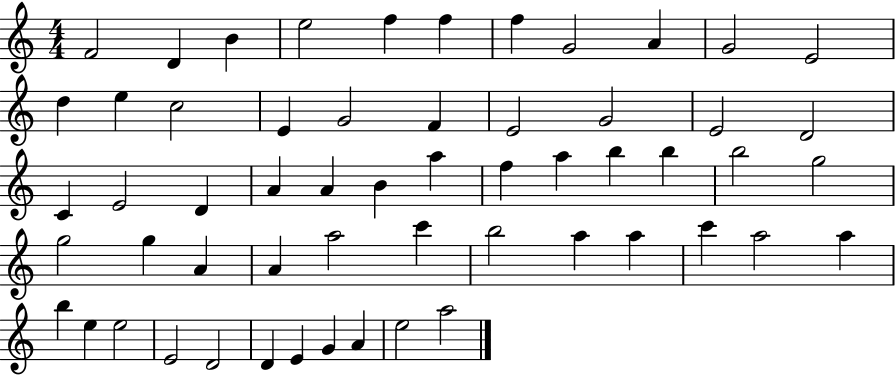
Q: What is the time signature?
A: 4/4